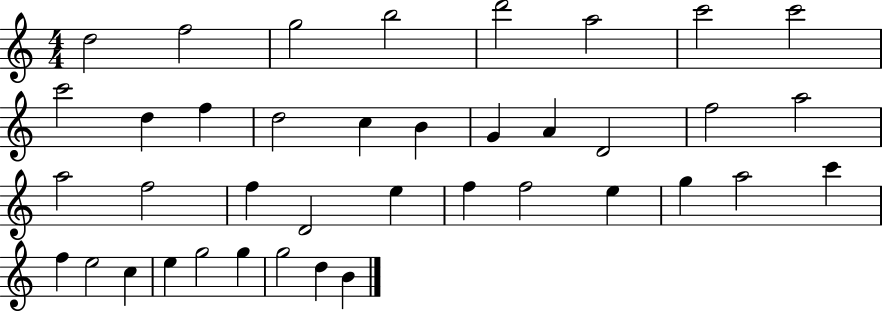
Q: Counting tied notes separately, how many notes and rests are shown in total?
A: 39